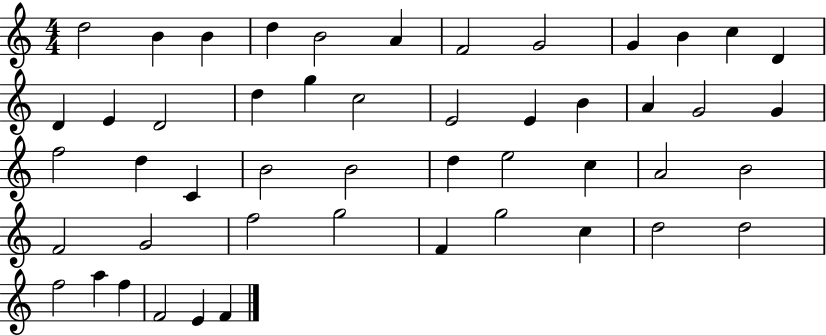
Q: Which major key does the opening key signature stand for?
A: C major